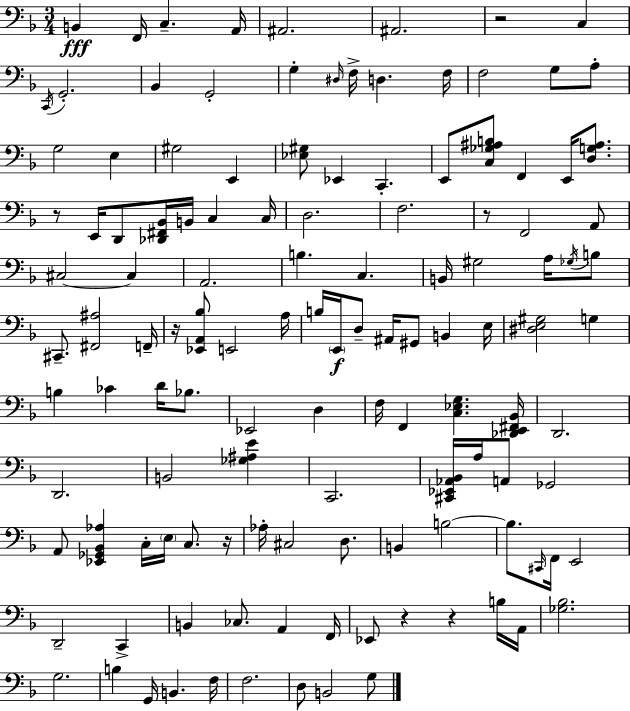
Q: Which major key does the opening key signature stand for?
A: F major